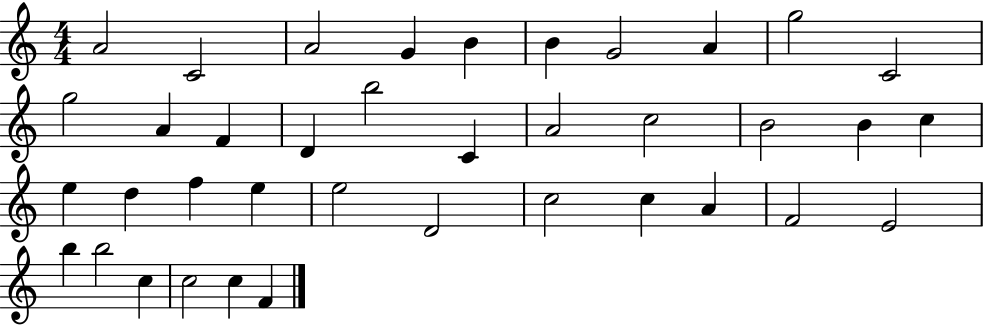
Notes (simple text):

A4/h C4/h A4/h G4/q B4/q B4/q G4/h A4/q G5/h C4/h G5/h A4/q F4/q D4/q B5/h C4/q A4/h C5/h B4/h B4/q C5/q E5/q D5/q F5/q E5/q E5/h D4/h C5/h C5/q A4/q F4/h E4/h B5/q B5/h C5/q C5/h C5/q F4/q